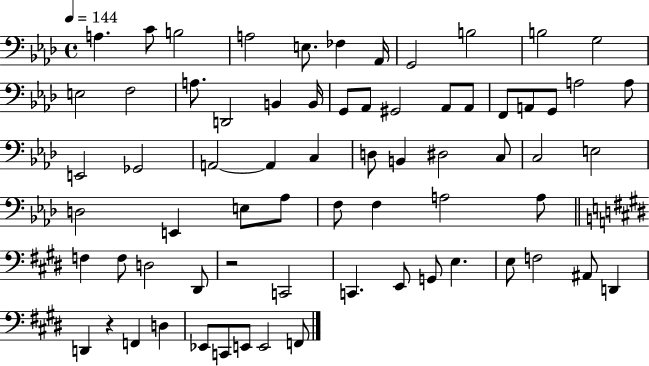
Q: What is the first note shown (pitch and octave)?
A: A3